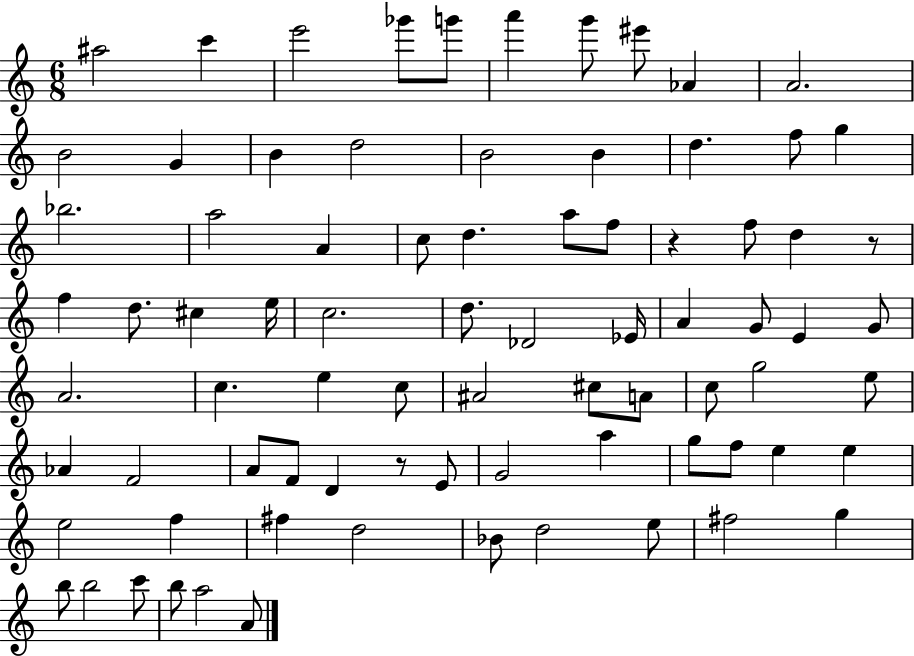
A#5/h C6/q E6/h Gb6/e G6/e A6/q G6/e E#6/e Ab4/q A4/h. B4/h G4/q B4/q D5/h B4/h B4/q D5/q. F5/e G5/q Bb5/h. A5/h A4/q C5/e D5/q. A5/e F5/e R/q F5/e D5/q R/e F5/q D5/e. C#5/q E5/s C5/h. D5/e. Db4/h Eb4/s A4/q G4/e E4/q G4/e A4/h. C5/q. E5/q C5/e A#4/h C#5/e A4/e C5/e G5/h E5/e Ab4/q F4/h A4/e F4/e D4/q R/e E4/e G4/h A5/q G5/e F5/e E5/q E5/q E5/h F5/q F#5/q D5/h Bb4/e D5/h E5/e F#5/h G5/q B5/e B5/h C6/e B5/e A5/h A4/e